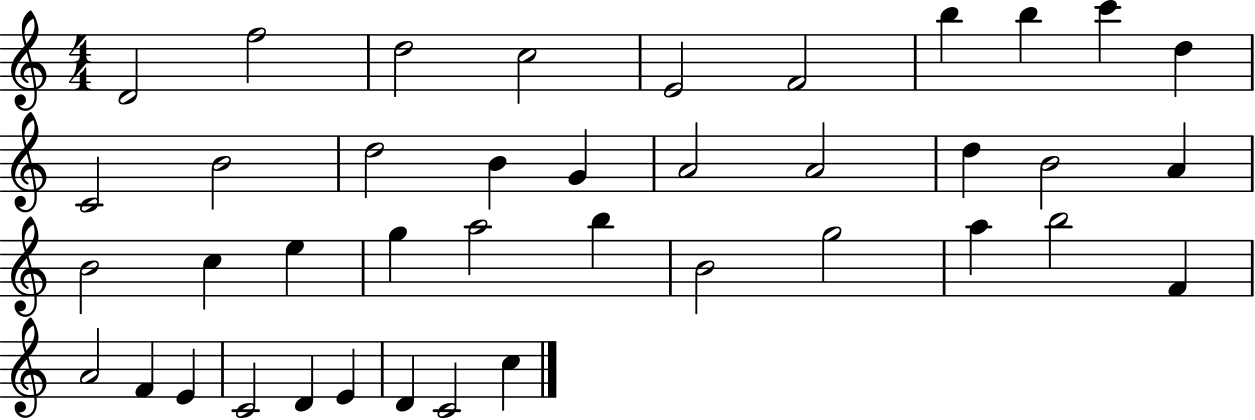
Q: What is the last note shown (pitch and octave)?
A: C5